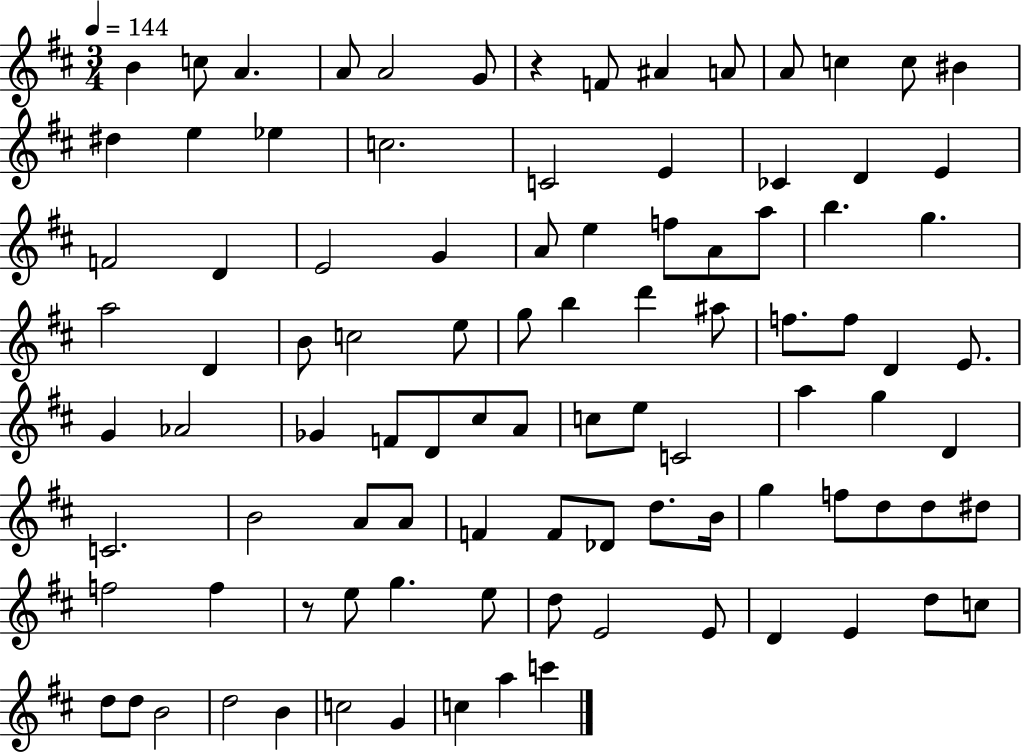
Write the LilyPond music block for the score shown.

{
  \clef treble
  \numericTimeSignature
  \time 3/4
  \key d \major
  \tempo 4 = 144
  b'4 c''8 a'4. | a'8 a'2 g'8 | r4 f'8 ais'4 a'8 | a'8 c''4 c''8 bis'4 | \break dis''4 e''4 ees''4 | c''2. | c'2 e'4 | ces'4 d'4 e'4 | \break f'2 d'4 | e'2 g'4 | a'8 e''4 f''8 a'8 a''8 | b''4. g''4. | \break a''2 d'4 | b'8 c''2 e''8 | g''8 b''4 d'''4 ais''8 | f''8. f''8 d'4 e'8. | \break g'4 aes'2 | ges'4 f'8 d'8 cis''8 a'8 | c''8 e''8 c'2 | a''4 g''4 d'4 | \break c'2. | b'2 a'8 a'8 | f'4 f'8 des'8 d''8. b'16 | g''4 f''8 d''8 d''8 dis''8 | \break f''2 f''4 | r8 e''8 g''4. e''8 | d''8 e'2 e'8 | d'4 e'4 d''8 c''8 | \break d''8 d''8 b'2 | d''2 b'4 | c''2 g'4 | c''4 a''4 c'''4 | \break \bar "|."
}